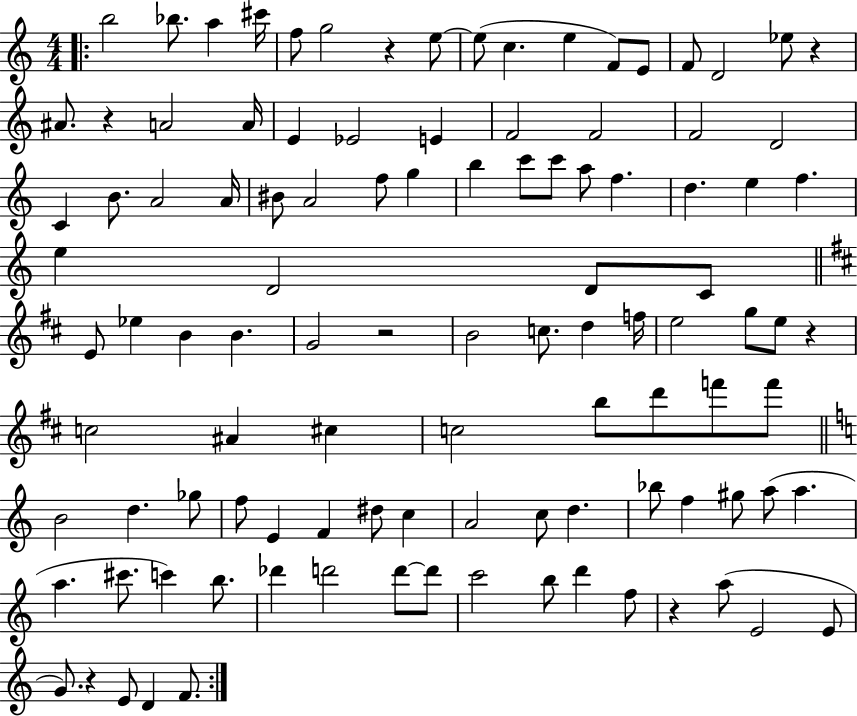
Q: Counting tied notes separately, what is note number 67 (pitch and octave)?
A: D5